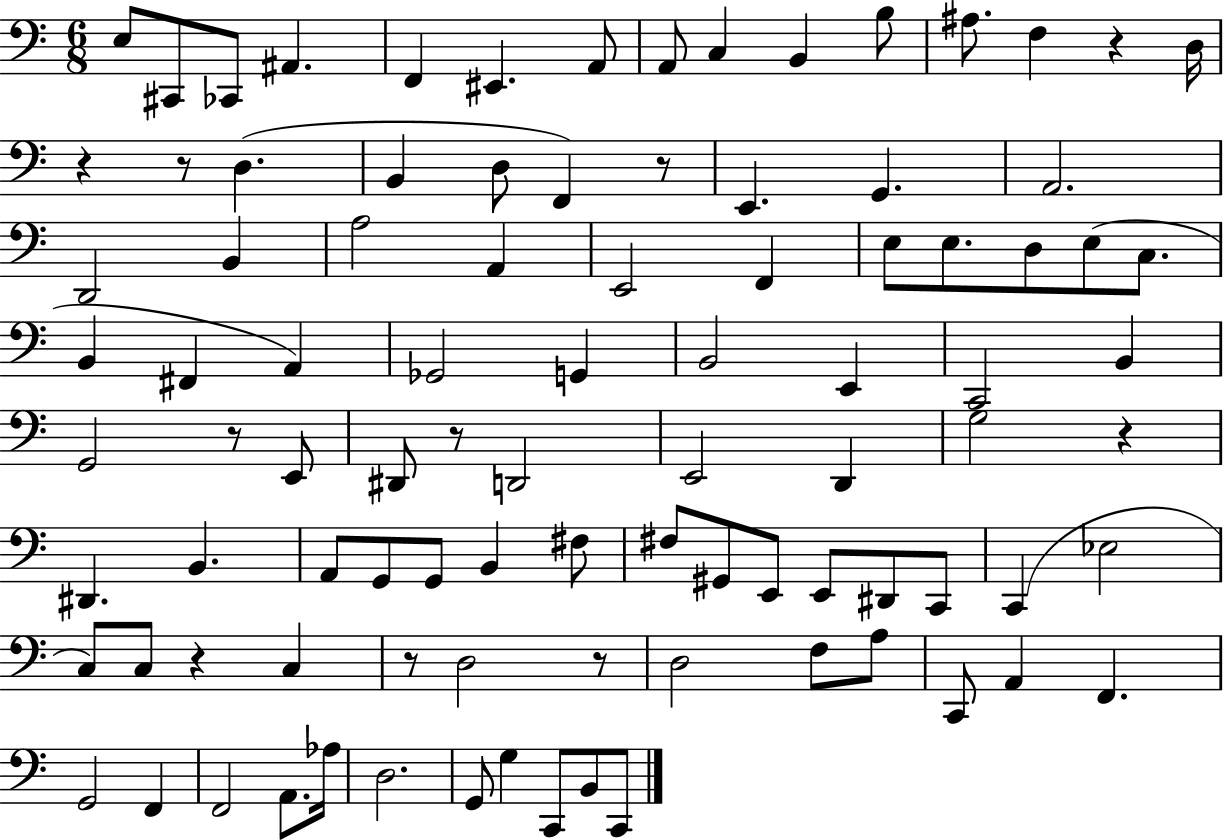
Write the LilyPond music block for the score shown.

{
  \clef bass
  \numericTimeSignature
  \time 6/8
  \key c \major
  e8 cis,8 ces,8 ais,4. | f,4 eis,4. a,8 | a,8 c4 b,4 b8 | ais8. f4 r4 d16 | \break r4 r8 d4.( | b,4 d8 f,4) r8 | e,4. g,4. | a,2. | \break d,2 b,4 | a2 a,4 | e,2 f,4 | e8 e8. d8 e8( c8. | \break b,4 fis,4 a,4) | ges,2 g,4 | b,2 e,4 | c,2 b,4 | \break g,2 r8 e,8 | dis,8 r8 d,2 | e,2 d,4 | g2 r4 | \break dis,4. b,4. | a,8 g,8 g,8 b,4 fis8 | fis8 gis,8 e,8 e,8 dis,8 c,8 | c,4( ees2 | \break c8) c8 r4 c4 | r8 d2 r8 | d2 f8 a8 | c,8 a,4 f,4. | \break g,2 f,4 | f,2 a,8. aes16 | d2. | g,8 g4 c,8 b,8 c,8 | \break \bar "|."
}